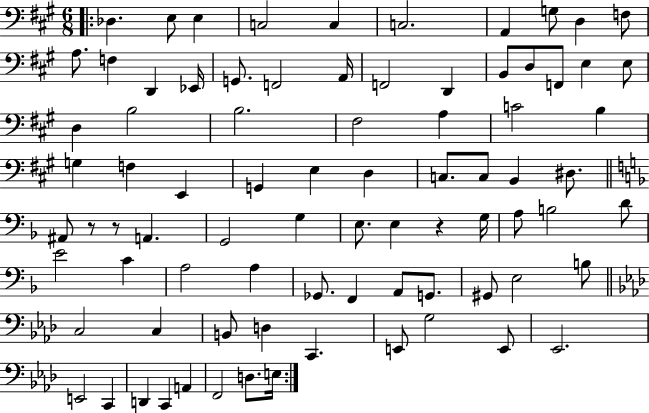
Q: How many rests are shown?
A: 3